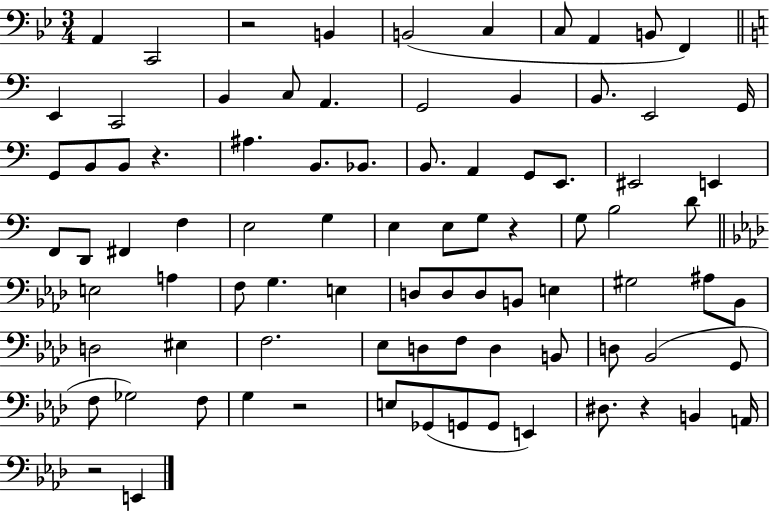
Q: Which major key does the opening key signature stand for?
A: Bb major